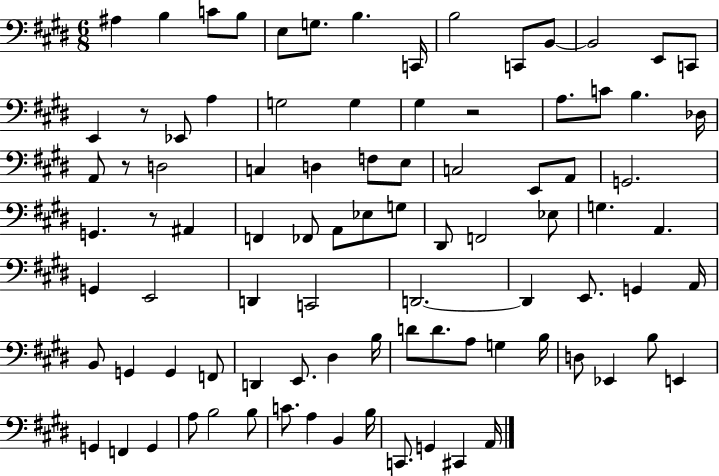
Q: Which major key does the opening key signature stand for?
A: E major